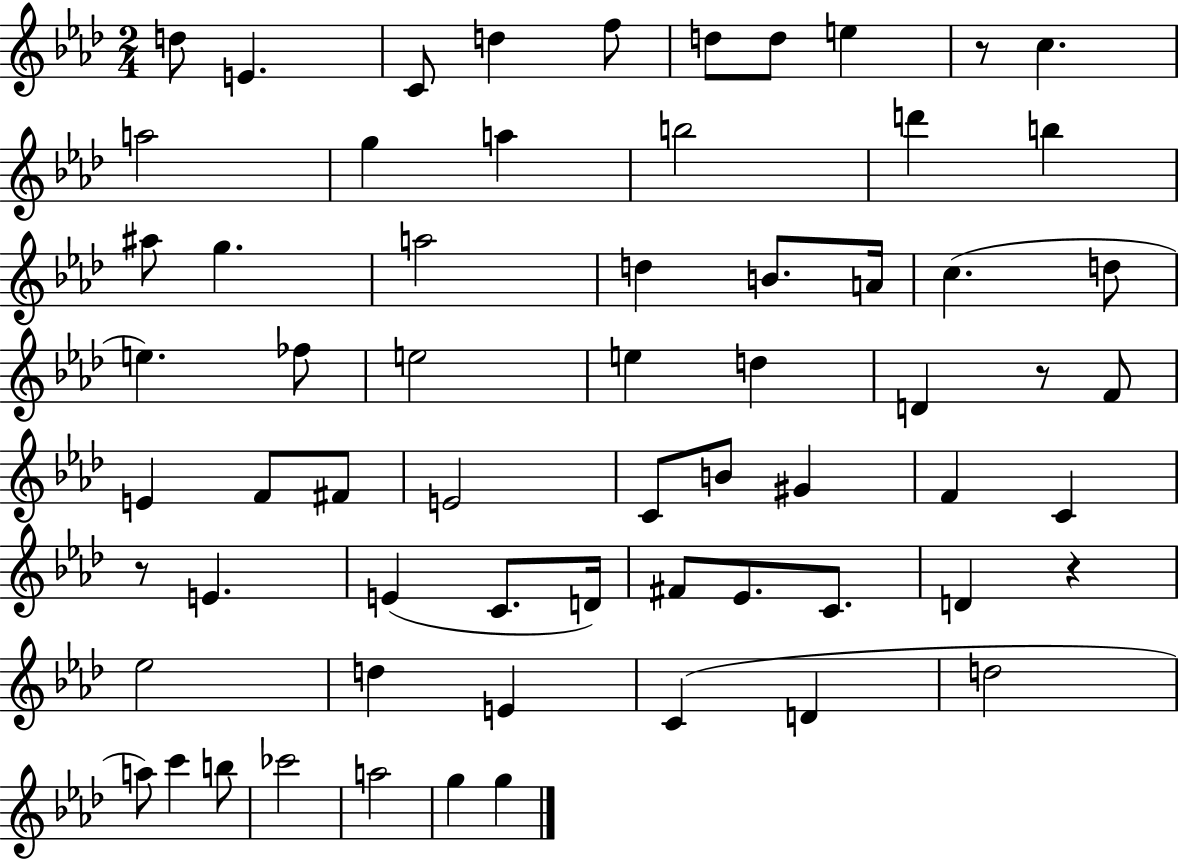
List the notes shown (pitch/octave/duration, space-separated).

D5/e E4/q. C4/e D5/q F5/e D5/e D5/e E5/q R/e C5/q. A5/h G5/q A5/q B5/h D6/q B5/q A#5/e G5/q. A5/h D5/q B4/e. A4/s C5/q. D5/e E5/q. Fb5/e E5/h E5/q D5/q D4/q R/e F4/e E4/q F4/e F#4/e E4/h C4/e B4/e G#4/q F4/q C4/q R/e E4/q. E4/q C4/e. D4/s F#4/e Eb4/e. C4/e. D4/q R/q Eb5/h D5/q E4/q C4/q D4/q D5/h A5/e C6/q B5/e Cb6/h A5/h G5/q G5/q